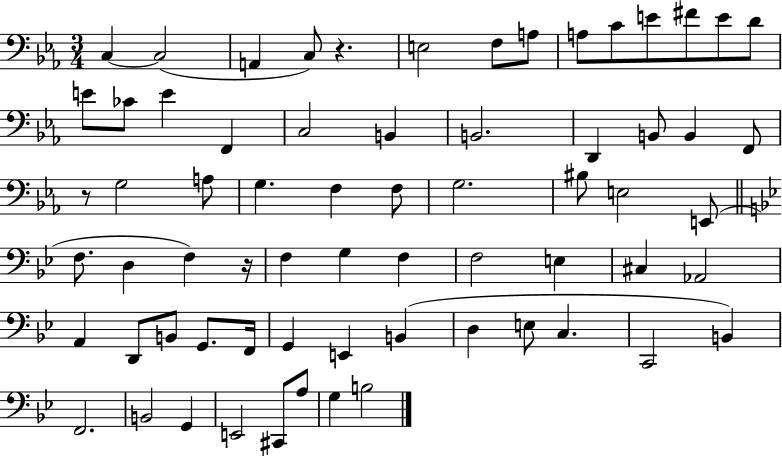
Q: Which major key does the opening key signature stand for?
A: Eb major